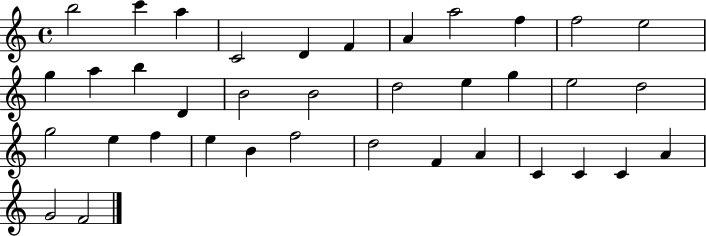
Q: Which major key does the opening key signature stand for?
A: C major